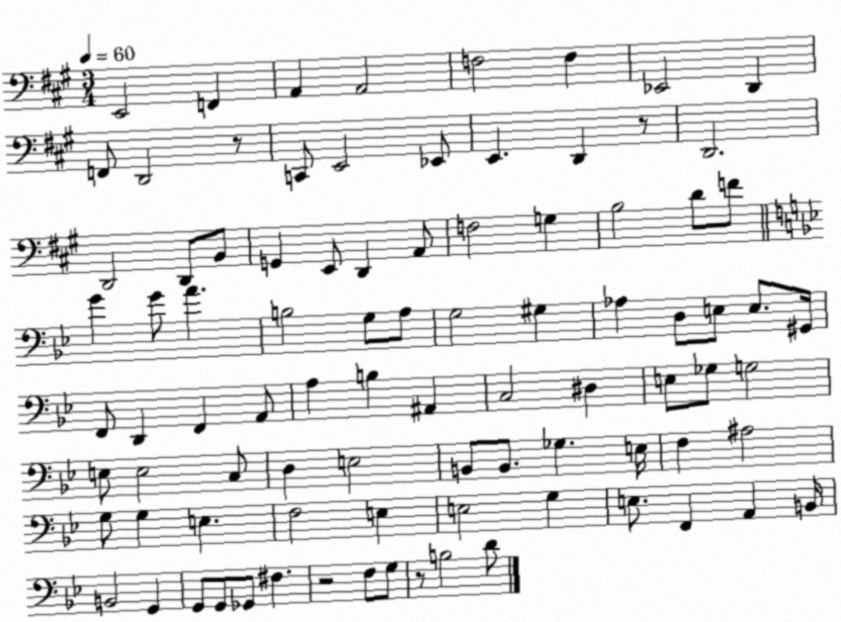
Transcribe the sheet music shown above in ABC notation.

X:1
T:
M:3/4
L:1/8
Q:1/4=60
K:A clef=bass
E,,4 =F,,2 | A,,2 A,,4 | =F,4 =F,2 | _E,,4 D,,2 |
=F,, D,,4 z | =C,, E,,4 _E,, | E,,3 D,,2 z | D,,6 |
D,,4 D,, B,, | =G,,2 E,, D,,2 A,, | =F,4 =G,2 | B,4 D =F ||
K:Bb clef=bass
G2 G A3 | =B,4 G, A, | G,4 ^G,2 | _A,2 D, =E, =E,3/2 ^G,,/2 |
F,, D,,2 F,,2 A,, | A,2 =B,2 ^A,,2 | C,4 ^D,2 | =E, _G, =G,4 |
=E, =E,4 C, | D,2 =E,4 | =B,, =B,,3/2 _G,3 =E,/2 | F,2 ^A,4 |
G, G,2 =E,3 | F,4 =E,2 | =E,4 G,2 | =E,3/2 F,,2 A,,2 =B,,/2 |
=B,,4 G,,2 | G,, G,, _G,, ^F,3 | z4 F, G, | z =B,4 D |]